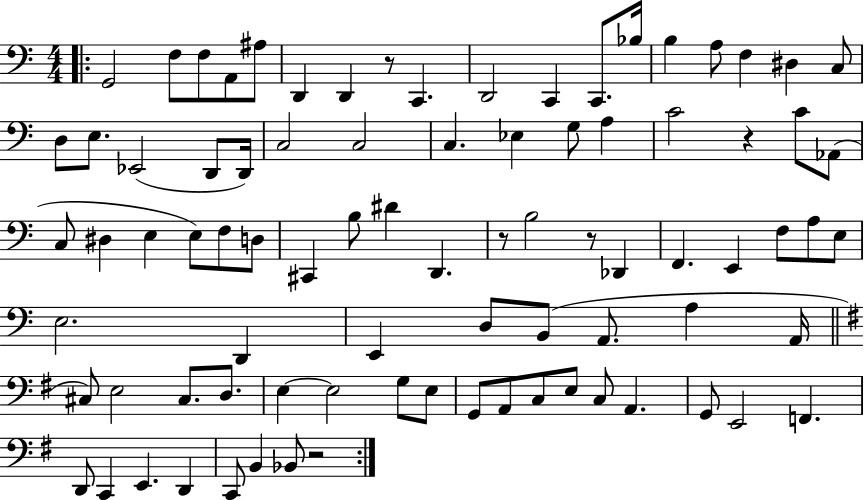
G2/h F3/e F3/e A2/e A#3/e D2/q D2/q R/e C2/q. D2/h C2/q C2/e. Bb3/s B3/q A3/e F3/q D#3/q C3/e D3/e E3/e. Eb2/h D2/e D2/s C3/h C3/h C3/q. Eb3/q G3/e A3/q C4/h R/q C4/e Ab2/e C3/e D#3/q E3/q E3/e F3/e D3/e C#2/q B3/e D#4/q D2/q. R/e B3/h R/e Db2/q F2/q. E2/q F3/e A3/e E3/e E3/h. D2/q E2/q D3/e B2/e A2/e. A3/q A2/s C#3/e E3/h C#3/e. D3/e. E3/q E3/h G3/e E3/e G2/e A2/e C3/e E3/e C3/e A2/q. G2/e E2/h F2/q. D2/e C2/q E2/q. D2/q C2/e B2/q Bb2/e R/h